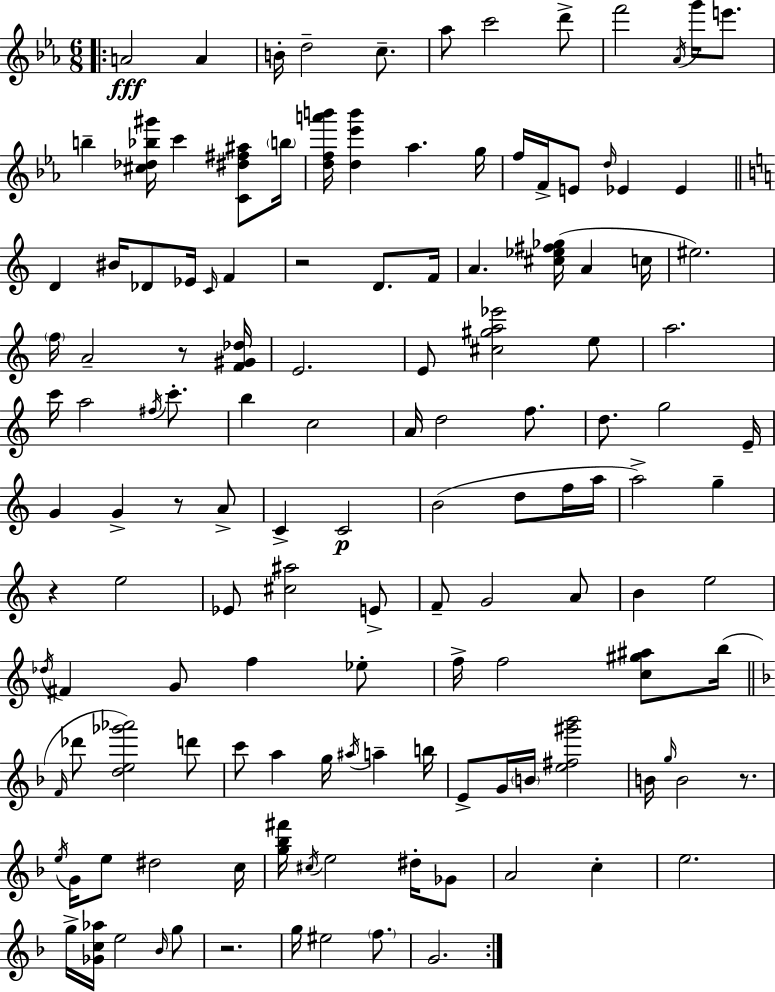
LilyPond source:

{
  \clef treble
  \numericTimeSignature
  \time 6/8
  \key c \minor
  \repeat volta 2 { \bar ".|:" a'2\fff a'4 | b'16-. d''2-- c''8.-- | aes''8 c'''2 d'''8-> | f'''2 \acciaccatura { aes'16 } g'''16 e'''8. | \break b''4-- <cis'' des'' bes'' gis'''>16 c'''4 <c' dis'' fis'' ais''>8 \parenthesize b''16 | <d'' f'' a''' b'''>16 <d'' ees''' b'''>4 aes''4. g''16 | f''16 f'16-> e'8 \grace { d''16 } ees'4 ees'4 | \bar "||" \break \key a \minor d'4 bis'16 des'8 ees'16 \grace { c'16 } f'4 | r2 d'8. f'16 | a'4. <cis'' ees'' fis'' ges''>16( a'4 c''16 | eis''2.) | \break \parenthesize f''16 a'2-- r8 <f' gis' des''>16 | e'2. | e'8 <cis'' gis'' a'' ees'''>2 e''8 | a''2. | \break c'''16 a''2 \acciaccatura { fis''16 } c'''8.-. | b''4 c''2 | a'16 d''2 f''8. | d''8. g''2 e'16-- | \break g'4 g'4-> r8 a'8-> | c'4-> c'2\p | b'2( d''8 f''16 a''16 | a''2->) g''4-- | \break r4 e''2 | ees'8 <cis'' ais''>2 e'8-> | f'8-- g'2 a'8 | b'4 e''2 | \break \acciaccatura { des''16 } fis'4 g'8 f''4 ees''8-. | f''16-> f''2 <c'' gis'' ais''>8 b''16( | \bar "||" \break \key d \minor \grace { f'16 } des'''8 <d'' e'' ges''' aes'''>2) d'''8 | c'''8 a''4 g''16 \acciaccatura { ais''16 } a''4-- b''16 | e'8-> g'16 \parenthesize b'16 <e'' fis'' gis''' bes'''>2 | b'16 \grace { g''16 } b'2 r8. | \break \acciaccatura { e''16 } g'16 e''8 dis''2 c''16 | <g'' bes'' fis'''>16 \acciaccatura { cis''16 } e''2 dis''16-. ges'8 | a'2 c''4-. | e''2. | \break g''16-> <ges' c'' aes''>16 e''2 \grace { bes'16 } g''8 | r2. | g''16 eis''2 \parenthesize f''8. | g'2. | \break }
}